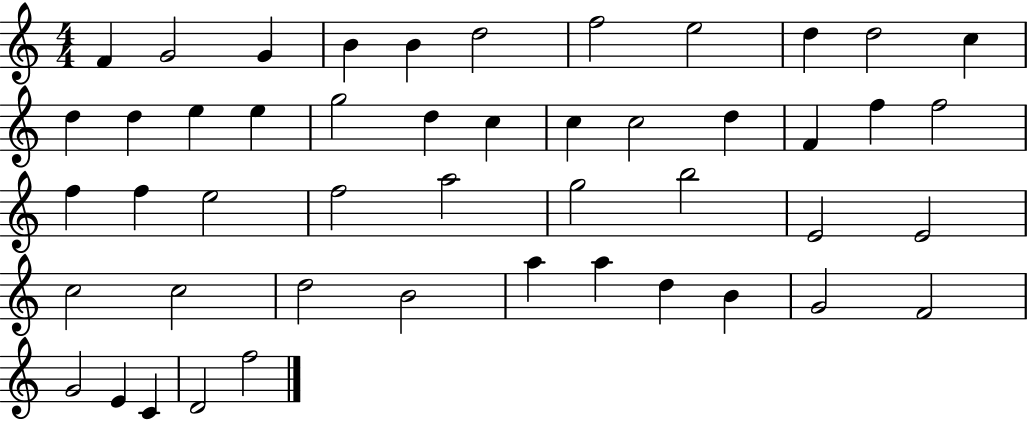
X:1
T:
M:4/4
L:1/8
K:C
F2 G4 G2 | B2 B2 d4 | f4 e4 | d2 d4 c2 |
d2 d2 e2 e2 | g4 d2 c2 | c2 c4 d2 | F2 f2 f4 |
f2 f2 e4 | f4 a4 | g4 b4 | E4 E4 |
c4 c4 | d4 B4 | a2 a2 d2 B2 | G4 F4 |
G4 E2 C2 | D4 f4 |]